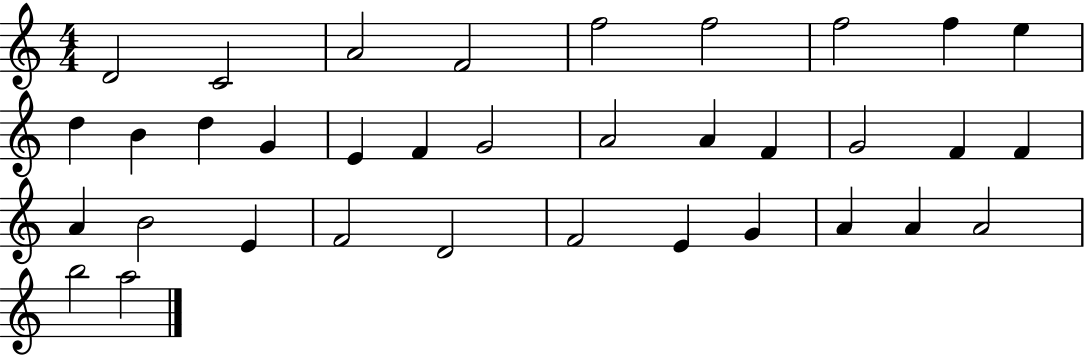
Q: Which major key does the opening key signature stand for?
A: C major